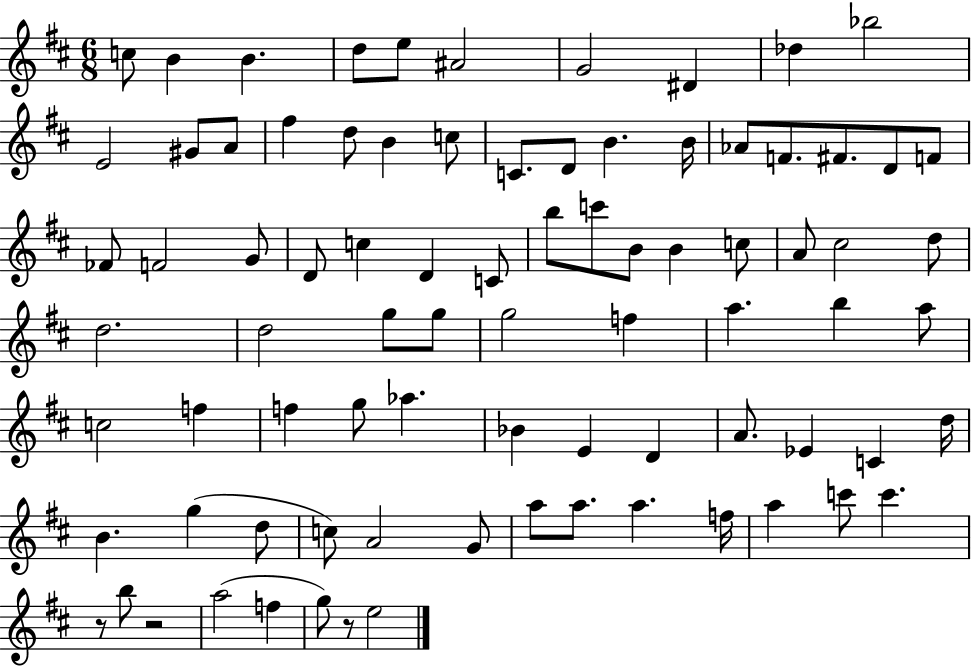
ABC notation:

X:1
T:
M:6/8
L:1/8
K:D
=c B2 B3 | d e ^A4 | G4 ^D2 | _d2 _b4 |
E4 ^G A | f2 d B2 =c | =C3/2 D B3 B/2 | _A =F3/2 ^F3/2 D =F |
_F =F4 G | D =c2 D2 =C | b =c' B B2 =c | A c4 d |
d6 | d4 g g | g4 =f2 | a3 b2 a |
=c4 =f2 | =f2 g _a3 | _B2 E2 D2 | A3/2 _E2 =C2 d/2 |
B3 (g2 d | =c) A4 G | a a3/2 a3 =f/2 | a2 =c' =c'3 |
z b z4 | (a4 =f2 | g) z e4 |]